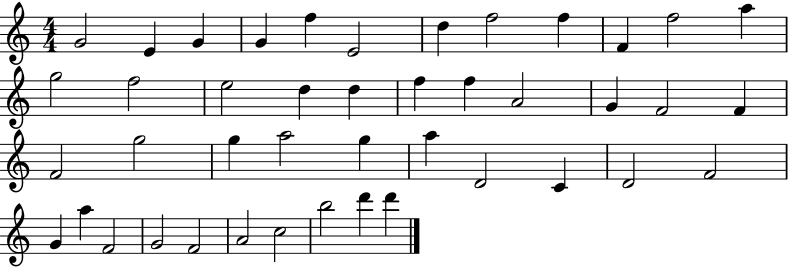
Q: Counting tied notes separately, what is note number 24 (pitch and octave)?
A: F4